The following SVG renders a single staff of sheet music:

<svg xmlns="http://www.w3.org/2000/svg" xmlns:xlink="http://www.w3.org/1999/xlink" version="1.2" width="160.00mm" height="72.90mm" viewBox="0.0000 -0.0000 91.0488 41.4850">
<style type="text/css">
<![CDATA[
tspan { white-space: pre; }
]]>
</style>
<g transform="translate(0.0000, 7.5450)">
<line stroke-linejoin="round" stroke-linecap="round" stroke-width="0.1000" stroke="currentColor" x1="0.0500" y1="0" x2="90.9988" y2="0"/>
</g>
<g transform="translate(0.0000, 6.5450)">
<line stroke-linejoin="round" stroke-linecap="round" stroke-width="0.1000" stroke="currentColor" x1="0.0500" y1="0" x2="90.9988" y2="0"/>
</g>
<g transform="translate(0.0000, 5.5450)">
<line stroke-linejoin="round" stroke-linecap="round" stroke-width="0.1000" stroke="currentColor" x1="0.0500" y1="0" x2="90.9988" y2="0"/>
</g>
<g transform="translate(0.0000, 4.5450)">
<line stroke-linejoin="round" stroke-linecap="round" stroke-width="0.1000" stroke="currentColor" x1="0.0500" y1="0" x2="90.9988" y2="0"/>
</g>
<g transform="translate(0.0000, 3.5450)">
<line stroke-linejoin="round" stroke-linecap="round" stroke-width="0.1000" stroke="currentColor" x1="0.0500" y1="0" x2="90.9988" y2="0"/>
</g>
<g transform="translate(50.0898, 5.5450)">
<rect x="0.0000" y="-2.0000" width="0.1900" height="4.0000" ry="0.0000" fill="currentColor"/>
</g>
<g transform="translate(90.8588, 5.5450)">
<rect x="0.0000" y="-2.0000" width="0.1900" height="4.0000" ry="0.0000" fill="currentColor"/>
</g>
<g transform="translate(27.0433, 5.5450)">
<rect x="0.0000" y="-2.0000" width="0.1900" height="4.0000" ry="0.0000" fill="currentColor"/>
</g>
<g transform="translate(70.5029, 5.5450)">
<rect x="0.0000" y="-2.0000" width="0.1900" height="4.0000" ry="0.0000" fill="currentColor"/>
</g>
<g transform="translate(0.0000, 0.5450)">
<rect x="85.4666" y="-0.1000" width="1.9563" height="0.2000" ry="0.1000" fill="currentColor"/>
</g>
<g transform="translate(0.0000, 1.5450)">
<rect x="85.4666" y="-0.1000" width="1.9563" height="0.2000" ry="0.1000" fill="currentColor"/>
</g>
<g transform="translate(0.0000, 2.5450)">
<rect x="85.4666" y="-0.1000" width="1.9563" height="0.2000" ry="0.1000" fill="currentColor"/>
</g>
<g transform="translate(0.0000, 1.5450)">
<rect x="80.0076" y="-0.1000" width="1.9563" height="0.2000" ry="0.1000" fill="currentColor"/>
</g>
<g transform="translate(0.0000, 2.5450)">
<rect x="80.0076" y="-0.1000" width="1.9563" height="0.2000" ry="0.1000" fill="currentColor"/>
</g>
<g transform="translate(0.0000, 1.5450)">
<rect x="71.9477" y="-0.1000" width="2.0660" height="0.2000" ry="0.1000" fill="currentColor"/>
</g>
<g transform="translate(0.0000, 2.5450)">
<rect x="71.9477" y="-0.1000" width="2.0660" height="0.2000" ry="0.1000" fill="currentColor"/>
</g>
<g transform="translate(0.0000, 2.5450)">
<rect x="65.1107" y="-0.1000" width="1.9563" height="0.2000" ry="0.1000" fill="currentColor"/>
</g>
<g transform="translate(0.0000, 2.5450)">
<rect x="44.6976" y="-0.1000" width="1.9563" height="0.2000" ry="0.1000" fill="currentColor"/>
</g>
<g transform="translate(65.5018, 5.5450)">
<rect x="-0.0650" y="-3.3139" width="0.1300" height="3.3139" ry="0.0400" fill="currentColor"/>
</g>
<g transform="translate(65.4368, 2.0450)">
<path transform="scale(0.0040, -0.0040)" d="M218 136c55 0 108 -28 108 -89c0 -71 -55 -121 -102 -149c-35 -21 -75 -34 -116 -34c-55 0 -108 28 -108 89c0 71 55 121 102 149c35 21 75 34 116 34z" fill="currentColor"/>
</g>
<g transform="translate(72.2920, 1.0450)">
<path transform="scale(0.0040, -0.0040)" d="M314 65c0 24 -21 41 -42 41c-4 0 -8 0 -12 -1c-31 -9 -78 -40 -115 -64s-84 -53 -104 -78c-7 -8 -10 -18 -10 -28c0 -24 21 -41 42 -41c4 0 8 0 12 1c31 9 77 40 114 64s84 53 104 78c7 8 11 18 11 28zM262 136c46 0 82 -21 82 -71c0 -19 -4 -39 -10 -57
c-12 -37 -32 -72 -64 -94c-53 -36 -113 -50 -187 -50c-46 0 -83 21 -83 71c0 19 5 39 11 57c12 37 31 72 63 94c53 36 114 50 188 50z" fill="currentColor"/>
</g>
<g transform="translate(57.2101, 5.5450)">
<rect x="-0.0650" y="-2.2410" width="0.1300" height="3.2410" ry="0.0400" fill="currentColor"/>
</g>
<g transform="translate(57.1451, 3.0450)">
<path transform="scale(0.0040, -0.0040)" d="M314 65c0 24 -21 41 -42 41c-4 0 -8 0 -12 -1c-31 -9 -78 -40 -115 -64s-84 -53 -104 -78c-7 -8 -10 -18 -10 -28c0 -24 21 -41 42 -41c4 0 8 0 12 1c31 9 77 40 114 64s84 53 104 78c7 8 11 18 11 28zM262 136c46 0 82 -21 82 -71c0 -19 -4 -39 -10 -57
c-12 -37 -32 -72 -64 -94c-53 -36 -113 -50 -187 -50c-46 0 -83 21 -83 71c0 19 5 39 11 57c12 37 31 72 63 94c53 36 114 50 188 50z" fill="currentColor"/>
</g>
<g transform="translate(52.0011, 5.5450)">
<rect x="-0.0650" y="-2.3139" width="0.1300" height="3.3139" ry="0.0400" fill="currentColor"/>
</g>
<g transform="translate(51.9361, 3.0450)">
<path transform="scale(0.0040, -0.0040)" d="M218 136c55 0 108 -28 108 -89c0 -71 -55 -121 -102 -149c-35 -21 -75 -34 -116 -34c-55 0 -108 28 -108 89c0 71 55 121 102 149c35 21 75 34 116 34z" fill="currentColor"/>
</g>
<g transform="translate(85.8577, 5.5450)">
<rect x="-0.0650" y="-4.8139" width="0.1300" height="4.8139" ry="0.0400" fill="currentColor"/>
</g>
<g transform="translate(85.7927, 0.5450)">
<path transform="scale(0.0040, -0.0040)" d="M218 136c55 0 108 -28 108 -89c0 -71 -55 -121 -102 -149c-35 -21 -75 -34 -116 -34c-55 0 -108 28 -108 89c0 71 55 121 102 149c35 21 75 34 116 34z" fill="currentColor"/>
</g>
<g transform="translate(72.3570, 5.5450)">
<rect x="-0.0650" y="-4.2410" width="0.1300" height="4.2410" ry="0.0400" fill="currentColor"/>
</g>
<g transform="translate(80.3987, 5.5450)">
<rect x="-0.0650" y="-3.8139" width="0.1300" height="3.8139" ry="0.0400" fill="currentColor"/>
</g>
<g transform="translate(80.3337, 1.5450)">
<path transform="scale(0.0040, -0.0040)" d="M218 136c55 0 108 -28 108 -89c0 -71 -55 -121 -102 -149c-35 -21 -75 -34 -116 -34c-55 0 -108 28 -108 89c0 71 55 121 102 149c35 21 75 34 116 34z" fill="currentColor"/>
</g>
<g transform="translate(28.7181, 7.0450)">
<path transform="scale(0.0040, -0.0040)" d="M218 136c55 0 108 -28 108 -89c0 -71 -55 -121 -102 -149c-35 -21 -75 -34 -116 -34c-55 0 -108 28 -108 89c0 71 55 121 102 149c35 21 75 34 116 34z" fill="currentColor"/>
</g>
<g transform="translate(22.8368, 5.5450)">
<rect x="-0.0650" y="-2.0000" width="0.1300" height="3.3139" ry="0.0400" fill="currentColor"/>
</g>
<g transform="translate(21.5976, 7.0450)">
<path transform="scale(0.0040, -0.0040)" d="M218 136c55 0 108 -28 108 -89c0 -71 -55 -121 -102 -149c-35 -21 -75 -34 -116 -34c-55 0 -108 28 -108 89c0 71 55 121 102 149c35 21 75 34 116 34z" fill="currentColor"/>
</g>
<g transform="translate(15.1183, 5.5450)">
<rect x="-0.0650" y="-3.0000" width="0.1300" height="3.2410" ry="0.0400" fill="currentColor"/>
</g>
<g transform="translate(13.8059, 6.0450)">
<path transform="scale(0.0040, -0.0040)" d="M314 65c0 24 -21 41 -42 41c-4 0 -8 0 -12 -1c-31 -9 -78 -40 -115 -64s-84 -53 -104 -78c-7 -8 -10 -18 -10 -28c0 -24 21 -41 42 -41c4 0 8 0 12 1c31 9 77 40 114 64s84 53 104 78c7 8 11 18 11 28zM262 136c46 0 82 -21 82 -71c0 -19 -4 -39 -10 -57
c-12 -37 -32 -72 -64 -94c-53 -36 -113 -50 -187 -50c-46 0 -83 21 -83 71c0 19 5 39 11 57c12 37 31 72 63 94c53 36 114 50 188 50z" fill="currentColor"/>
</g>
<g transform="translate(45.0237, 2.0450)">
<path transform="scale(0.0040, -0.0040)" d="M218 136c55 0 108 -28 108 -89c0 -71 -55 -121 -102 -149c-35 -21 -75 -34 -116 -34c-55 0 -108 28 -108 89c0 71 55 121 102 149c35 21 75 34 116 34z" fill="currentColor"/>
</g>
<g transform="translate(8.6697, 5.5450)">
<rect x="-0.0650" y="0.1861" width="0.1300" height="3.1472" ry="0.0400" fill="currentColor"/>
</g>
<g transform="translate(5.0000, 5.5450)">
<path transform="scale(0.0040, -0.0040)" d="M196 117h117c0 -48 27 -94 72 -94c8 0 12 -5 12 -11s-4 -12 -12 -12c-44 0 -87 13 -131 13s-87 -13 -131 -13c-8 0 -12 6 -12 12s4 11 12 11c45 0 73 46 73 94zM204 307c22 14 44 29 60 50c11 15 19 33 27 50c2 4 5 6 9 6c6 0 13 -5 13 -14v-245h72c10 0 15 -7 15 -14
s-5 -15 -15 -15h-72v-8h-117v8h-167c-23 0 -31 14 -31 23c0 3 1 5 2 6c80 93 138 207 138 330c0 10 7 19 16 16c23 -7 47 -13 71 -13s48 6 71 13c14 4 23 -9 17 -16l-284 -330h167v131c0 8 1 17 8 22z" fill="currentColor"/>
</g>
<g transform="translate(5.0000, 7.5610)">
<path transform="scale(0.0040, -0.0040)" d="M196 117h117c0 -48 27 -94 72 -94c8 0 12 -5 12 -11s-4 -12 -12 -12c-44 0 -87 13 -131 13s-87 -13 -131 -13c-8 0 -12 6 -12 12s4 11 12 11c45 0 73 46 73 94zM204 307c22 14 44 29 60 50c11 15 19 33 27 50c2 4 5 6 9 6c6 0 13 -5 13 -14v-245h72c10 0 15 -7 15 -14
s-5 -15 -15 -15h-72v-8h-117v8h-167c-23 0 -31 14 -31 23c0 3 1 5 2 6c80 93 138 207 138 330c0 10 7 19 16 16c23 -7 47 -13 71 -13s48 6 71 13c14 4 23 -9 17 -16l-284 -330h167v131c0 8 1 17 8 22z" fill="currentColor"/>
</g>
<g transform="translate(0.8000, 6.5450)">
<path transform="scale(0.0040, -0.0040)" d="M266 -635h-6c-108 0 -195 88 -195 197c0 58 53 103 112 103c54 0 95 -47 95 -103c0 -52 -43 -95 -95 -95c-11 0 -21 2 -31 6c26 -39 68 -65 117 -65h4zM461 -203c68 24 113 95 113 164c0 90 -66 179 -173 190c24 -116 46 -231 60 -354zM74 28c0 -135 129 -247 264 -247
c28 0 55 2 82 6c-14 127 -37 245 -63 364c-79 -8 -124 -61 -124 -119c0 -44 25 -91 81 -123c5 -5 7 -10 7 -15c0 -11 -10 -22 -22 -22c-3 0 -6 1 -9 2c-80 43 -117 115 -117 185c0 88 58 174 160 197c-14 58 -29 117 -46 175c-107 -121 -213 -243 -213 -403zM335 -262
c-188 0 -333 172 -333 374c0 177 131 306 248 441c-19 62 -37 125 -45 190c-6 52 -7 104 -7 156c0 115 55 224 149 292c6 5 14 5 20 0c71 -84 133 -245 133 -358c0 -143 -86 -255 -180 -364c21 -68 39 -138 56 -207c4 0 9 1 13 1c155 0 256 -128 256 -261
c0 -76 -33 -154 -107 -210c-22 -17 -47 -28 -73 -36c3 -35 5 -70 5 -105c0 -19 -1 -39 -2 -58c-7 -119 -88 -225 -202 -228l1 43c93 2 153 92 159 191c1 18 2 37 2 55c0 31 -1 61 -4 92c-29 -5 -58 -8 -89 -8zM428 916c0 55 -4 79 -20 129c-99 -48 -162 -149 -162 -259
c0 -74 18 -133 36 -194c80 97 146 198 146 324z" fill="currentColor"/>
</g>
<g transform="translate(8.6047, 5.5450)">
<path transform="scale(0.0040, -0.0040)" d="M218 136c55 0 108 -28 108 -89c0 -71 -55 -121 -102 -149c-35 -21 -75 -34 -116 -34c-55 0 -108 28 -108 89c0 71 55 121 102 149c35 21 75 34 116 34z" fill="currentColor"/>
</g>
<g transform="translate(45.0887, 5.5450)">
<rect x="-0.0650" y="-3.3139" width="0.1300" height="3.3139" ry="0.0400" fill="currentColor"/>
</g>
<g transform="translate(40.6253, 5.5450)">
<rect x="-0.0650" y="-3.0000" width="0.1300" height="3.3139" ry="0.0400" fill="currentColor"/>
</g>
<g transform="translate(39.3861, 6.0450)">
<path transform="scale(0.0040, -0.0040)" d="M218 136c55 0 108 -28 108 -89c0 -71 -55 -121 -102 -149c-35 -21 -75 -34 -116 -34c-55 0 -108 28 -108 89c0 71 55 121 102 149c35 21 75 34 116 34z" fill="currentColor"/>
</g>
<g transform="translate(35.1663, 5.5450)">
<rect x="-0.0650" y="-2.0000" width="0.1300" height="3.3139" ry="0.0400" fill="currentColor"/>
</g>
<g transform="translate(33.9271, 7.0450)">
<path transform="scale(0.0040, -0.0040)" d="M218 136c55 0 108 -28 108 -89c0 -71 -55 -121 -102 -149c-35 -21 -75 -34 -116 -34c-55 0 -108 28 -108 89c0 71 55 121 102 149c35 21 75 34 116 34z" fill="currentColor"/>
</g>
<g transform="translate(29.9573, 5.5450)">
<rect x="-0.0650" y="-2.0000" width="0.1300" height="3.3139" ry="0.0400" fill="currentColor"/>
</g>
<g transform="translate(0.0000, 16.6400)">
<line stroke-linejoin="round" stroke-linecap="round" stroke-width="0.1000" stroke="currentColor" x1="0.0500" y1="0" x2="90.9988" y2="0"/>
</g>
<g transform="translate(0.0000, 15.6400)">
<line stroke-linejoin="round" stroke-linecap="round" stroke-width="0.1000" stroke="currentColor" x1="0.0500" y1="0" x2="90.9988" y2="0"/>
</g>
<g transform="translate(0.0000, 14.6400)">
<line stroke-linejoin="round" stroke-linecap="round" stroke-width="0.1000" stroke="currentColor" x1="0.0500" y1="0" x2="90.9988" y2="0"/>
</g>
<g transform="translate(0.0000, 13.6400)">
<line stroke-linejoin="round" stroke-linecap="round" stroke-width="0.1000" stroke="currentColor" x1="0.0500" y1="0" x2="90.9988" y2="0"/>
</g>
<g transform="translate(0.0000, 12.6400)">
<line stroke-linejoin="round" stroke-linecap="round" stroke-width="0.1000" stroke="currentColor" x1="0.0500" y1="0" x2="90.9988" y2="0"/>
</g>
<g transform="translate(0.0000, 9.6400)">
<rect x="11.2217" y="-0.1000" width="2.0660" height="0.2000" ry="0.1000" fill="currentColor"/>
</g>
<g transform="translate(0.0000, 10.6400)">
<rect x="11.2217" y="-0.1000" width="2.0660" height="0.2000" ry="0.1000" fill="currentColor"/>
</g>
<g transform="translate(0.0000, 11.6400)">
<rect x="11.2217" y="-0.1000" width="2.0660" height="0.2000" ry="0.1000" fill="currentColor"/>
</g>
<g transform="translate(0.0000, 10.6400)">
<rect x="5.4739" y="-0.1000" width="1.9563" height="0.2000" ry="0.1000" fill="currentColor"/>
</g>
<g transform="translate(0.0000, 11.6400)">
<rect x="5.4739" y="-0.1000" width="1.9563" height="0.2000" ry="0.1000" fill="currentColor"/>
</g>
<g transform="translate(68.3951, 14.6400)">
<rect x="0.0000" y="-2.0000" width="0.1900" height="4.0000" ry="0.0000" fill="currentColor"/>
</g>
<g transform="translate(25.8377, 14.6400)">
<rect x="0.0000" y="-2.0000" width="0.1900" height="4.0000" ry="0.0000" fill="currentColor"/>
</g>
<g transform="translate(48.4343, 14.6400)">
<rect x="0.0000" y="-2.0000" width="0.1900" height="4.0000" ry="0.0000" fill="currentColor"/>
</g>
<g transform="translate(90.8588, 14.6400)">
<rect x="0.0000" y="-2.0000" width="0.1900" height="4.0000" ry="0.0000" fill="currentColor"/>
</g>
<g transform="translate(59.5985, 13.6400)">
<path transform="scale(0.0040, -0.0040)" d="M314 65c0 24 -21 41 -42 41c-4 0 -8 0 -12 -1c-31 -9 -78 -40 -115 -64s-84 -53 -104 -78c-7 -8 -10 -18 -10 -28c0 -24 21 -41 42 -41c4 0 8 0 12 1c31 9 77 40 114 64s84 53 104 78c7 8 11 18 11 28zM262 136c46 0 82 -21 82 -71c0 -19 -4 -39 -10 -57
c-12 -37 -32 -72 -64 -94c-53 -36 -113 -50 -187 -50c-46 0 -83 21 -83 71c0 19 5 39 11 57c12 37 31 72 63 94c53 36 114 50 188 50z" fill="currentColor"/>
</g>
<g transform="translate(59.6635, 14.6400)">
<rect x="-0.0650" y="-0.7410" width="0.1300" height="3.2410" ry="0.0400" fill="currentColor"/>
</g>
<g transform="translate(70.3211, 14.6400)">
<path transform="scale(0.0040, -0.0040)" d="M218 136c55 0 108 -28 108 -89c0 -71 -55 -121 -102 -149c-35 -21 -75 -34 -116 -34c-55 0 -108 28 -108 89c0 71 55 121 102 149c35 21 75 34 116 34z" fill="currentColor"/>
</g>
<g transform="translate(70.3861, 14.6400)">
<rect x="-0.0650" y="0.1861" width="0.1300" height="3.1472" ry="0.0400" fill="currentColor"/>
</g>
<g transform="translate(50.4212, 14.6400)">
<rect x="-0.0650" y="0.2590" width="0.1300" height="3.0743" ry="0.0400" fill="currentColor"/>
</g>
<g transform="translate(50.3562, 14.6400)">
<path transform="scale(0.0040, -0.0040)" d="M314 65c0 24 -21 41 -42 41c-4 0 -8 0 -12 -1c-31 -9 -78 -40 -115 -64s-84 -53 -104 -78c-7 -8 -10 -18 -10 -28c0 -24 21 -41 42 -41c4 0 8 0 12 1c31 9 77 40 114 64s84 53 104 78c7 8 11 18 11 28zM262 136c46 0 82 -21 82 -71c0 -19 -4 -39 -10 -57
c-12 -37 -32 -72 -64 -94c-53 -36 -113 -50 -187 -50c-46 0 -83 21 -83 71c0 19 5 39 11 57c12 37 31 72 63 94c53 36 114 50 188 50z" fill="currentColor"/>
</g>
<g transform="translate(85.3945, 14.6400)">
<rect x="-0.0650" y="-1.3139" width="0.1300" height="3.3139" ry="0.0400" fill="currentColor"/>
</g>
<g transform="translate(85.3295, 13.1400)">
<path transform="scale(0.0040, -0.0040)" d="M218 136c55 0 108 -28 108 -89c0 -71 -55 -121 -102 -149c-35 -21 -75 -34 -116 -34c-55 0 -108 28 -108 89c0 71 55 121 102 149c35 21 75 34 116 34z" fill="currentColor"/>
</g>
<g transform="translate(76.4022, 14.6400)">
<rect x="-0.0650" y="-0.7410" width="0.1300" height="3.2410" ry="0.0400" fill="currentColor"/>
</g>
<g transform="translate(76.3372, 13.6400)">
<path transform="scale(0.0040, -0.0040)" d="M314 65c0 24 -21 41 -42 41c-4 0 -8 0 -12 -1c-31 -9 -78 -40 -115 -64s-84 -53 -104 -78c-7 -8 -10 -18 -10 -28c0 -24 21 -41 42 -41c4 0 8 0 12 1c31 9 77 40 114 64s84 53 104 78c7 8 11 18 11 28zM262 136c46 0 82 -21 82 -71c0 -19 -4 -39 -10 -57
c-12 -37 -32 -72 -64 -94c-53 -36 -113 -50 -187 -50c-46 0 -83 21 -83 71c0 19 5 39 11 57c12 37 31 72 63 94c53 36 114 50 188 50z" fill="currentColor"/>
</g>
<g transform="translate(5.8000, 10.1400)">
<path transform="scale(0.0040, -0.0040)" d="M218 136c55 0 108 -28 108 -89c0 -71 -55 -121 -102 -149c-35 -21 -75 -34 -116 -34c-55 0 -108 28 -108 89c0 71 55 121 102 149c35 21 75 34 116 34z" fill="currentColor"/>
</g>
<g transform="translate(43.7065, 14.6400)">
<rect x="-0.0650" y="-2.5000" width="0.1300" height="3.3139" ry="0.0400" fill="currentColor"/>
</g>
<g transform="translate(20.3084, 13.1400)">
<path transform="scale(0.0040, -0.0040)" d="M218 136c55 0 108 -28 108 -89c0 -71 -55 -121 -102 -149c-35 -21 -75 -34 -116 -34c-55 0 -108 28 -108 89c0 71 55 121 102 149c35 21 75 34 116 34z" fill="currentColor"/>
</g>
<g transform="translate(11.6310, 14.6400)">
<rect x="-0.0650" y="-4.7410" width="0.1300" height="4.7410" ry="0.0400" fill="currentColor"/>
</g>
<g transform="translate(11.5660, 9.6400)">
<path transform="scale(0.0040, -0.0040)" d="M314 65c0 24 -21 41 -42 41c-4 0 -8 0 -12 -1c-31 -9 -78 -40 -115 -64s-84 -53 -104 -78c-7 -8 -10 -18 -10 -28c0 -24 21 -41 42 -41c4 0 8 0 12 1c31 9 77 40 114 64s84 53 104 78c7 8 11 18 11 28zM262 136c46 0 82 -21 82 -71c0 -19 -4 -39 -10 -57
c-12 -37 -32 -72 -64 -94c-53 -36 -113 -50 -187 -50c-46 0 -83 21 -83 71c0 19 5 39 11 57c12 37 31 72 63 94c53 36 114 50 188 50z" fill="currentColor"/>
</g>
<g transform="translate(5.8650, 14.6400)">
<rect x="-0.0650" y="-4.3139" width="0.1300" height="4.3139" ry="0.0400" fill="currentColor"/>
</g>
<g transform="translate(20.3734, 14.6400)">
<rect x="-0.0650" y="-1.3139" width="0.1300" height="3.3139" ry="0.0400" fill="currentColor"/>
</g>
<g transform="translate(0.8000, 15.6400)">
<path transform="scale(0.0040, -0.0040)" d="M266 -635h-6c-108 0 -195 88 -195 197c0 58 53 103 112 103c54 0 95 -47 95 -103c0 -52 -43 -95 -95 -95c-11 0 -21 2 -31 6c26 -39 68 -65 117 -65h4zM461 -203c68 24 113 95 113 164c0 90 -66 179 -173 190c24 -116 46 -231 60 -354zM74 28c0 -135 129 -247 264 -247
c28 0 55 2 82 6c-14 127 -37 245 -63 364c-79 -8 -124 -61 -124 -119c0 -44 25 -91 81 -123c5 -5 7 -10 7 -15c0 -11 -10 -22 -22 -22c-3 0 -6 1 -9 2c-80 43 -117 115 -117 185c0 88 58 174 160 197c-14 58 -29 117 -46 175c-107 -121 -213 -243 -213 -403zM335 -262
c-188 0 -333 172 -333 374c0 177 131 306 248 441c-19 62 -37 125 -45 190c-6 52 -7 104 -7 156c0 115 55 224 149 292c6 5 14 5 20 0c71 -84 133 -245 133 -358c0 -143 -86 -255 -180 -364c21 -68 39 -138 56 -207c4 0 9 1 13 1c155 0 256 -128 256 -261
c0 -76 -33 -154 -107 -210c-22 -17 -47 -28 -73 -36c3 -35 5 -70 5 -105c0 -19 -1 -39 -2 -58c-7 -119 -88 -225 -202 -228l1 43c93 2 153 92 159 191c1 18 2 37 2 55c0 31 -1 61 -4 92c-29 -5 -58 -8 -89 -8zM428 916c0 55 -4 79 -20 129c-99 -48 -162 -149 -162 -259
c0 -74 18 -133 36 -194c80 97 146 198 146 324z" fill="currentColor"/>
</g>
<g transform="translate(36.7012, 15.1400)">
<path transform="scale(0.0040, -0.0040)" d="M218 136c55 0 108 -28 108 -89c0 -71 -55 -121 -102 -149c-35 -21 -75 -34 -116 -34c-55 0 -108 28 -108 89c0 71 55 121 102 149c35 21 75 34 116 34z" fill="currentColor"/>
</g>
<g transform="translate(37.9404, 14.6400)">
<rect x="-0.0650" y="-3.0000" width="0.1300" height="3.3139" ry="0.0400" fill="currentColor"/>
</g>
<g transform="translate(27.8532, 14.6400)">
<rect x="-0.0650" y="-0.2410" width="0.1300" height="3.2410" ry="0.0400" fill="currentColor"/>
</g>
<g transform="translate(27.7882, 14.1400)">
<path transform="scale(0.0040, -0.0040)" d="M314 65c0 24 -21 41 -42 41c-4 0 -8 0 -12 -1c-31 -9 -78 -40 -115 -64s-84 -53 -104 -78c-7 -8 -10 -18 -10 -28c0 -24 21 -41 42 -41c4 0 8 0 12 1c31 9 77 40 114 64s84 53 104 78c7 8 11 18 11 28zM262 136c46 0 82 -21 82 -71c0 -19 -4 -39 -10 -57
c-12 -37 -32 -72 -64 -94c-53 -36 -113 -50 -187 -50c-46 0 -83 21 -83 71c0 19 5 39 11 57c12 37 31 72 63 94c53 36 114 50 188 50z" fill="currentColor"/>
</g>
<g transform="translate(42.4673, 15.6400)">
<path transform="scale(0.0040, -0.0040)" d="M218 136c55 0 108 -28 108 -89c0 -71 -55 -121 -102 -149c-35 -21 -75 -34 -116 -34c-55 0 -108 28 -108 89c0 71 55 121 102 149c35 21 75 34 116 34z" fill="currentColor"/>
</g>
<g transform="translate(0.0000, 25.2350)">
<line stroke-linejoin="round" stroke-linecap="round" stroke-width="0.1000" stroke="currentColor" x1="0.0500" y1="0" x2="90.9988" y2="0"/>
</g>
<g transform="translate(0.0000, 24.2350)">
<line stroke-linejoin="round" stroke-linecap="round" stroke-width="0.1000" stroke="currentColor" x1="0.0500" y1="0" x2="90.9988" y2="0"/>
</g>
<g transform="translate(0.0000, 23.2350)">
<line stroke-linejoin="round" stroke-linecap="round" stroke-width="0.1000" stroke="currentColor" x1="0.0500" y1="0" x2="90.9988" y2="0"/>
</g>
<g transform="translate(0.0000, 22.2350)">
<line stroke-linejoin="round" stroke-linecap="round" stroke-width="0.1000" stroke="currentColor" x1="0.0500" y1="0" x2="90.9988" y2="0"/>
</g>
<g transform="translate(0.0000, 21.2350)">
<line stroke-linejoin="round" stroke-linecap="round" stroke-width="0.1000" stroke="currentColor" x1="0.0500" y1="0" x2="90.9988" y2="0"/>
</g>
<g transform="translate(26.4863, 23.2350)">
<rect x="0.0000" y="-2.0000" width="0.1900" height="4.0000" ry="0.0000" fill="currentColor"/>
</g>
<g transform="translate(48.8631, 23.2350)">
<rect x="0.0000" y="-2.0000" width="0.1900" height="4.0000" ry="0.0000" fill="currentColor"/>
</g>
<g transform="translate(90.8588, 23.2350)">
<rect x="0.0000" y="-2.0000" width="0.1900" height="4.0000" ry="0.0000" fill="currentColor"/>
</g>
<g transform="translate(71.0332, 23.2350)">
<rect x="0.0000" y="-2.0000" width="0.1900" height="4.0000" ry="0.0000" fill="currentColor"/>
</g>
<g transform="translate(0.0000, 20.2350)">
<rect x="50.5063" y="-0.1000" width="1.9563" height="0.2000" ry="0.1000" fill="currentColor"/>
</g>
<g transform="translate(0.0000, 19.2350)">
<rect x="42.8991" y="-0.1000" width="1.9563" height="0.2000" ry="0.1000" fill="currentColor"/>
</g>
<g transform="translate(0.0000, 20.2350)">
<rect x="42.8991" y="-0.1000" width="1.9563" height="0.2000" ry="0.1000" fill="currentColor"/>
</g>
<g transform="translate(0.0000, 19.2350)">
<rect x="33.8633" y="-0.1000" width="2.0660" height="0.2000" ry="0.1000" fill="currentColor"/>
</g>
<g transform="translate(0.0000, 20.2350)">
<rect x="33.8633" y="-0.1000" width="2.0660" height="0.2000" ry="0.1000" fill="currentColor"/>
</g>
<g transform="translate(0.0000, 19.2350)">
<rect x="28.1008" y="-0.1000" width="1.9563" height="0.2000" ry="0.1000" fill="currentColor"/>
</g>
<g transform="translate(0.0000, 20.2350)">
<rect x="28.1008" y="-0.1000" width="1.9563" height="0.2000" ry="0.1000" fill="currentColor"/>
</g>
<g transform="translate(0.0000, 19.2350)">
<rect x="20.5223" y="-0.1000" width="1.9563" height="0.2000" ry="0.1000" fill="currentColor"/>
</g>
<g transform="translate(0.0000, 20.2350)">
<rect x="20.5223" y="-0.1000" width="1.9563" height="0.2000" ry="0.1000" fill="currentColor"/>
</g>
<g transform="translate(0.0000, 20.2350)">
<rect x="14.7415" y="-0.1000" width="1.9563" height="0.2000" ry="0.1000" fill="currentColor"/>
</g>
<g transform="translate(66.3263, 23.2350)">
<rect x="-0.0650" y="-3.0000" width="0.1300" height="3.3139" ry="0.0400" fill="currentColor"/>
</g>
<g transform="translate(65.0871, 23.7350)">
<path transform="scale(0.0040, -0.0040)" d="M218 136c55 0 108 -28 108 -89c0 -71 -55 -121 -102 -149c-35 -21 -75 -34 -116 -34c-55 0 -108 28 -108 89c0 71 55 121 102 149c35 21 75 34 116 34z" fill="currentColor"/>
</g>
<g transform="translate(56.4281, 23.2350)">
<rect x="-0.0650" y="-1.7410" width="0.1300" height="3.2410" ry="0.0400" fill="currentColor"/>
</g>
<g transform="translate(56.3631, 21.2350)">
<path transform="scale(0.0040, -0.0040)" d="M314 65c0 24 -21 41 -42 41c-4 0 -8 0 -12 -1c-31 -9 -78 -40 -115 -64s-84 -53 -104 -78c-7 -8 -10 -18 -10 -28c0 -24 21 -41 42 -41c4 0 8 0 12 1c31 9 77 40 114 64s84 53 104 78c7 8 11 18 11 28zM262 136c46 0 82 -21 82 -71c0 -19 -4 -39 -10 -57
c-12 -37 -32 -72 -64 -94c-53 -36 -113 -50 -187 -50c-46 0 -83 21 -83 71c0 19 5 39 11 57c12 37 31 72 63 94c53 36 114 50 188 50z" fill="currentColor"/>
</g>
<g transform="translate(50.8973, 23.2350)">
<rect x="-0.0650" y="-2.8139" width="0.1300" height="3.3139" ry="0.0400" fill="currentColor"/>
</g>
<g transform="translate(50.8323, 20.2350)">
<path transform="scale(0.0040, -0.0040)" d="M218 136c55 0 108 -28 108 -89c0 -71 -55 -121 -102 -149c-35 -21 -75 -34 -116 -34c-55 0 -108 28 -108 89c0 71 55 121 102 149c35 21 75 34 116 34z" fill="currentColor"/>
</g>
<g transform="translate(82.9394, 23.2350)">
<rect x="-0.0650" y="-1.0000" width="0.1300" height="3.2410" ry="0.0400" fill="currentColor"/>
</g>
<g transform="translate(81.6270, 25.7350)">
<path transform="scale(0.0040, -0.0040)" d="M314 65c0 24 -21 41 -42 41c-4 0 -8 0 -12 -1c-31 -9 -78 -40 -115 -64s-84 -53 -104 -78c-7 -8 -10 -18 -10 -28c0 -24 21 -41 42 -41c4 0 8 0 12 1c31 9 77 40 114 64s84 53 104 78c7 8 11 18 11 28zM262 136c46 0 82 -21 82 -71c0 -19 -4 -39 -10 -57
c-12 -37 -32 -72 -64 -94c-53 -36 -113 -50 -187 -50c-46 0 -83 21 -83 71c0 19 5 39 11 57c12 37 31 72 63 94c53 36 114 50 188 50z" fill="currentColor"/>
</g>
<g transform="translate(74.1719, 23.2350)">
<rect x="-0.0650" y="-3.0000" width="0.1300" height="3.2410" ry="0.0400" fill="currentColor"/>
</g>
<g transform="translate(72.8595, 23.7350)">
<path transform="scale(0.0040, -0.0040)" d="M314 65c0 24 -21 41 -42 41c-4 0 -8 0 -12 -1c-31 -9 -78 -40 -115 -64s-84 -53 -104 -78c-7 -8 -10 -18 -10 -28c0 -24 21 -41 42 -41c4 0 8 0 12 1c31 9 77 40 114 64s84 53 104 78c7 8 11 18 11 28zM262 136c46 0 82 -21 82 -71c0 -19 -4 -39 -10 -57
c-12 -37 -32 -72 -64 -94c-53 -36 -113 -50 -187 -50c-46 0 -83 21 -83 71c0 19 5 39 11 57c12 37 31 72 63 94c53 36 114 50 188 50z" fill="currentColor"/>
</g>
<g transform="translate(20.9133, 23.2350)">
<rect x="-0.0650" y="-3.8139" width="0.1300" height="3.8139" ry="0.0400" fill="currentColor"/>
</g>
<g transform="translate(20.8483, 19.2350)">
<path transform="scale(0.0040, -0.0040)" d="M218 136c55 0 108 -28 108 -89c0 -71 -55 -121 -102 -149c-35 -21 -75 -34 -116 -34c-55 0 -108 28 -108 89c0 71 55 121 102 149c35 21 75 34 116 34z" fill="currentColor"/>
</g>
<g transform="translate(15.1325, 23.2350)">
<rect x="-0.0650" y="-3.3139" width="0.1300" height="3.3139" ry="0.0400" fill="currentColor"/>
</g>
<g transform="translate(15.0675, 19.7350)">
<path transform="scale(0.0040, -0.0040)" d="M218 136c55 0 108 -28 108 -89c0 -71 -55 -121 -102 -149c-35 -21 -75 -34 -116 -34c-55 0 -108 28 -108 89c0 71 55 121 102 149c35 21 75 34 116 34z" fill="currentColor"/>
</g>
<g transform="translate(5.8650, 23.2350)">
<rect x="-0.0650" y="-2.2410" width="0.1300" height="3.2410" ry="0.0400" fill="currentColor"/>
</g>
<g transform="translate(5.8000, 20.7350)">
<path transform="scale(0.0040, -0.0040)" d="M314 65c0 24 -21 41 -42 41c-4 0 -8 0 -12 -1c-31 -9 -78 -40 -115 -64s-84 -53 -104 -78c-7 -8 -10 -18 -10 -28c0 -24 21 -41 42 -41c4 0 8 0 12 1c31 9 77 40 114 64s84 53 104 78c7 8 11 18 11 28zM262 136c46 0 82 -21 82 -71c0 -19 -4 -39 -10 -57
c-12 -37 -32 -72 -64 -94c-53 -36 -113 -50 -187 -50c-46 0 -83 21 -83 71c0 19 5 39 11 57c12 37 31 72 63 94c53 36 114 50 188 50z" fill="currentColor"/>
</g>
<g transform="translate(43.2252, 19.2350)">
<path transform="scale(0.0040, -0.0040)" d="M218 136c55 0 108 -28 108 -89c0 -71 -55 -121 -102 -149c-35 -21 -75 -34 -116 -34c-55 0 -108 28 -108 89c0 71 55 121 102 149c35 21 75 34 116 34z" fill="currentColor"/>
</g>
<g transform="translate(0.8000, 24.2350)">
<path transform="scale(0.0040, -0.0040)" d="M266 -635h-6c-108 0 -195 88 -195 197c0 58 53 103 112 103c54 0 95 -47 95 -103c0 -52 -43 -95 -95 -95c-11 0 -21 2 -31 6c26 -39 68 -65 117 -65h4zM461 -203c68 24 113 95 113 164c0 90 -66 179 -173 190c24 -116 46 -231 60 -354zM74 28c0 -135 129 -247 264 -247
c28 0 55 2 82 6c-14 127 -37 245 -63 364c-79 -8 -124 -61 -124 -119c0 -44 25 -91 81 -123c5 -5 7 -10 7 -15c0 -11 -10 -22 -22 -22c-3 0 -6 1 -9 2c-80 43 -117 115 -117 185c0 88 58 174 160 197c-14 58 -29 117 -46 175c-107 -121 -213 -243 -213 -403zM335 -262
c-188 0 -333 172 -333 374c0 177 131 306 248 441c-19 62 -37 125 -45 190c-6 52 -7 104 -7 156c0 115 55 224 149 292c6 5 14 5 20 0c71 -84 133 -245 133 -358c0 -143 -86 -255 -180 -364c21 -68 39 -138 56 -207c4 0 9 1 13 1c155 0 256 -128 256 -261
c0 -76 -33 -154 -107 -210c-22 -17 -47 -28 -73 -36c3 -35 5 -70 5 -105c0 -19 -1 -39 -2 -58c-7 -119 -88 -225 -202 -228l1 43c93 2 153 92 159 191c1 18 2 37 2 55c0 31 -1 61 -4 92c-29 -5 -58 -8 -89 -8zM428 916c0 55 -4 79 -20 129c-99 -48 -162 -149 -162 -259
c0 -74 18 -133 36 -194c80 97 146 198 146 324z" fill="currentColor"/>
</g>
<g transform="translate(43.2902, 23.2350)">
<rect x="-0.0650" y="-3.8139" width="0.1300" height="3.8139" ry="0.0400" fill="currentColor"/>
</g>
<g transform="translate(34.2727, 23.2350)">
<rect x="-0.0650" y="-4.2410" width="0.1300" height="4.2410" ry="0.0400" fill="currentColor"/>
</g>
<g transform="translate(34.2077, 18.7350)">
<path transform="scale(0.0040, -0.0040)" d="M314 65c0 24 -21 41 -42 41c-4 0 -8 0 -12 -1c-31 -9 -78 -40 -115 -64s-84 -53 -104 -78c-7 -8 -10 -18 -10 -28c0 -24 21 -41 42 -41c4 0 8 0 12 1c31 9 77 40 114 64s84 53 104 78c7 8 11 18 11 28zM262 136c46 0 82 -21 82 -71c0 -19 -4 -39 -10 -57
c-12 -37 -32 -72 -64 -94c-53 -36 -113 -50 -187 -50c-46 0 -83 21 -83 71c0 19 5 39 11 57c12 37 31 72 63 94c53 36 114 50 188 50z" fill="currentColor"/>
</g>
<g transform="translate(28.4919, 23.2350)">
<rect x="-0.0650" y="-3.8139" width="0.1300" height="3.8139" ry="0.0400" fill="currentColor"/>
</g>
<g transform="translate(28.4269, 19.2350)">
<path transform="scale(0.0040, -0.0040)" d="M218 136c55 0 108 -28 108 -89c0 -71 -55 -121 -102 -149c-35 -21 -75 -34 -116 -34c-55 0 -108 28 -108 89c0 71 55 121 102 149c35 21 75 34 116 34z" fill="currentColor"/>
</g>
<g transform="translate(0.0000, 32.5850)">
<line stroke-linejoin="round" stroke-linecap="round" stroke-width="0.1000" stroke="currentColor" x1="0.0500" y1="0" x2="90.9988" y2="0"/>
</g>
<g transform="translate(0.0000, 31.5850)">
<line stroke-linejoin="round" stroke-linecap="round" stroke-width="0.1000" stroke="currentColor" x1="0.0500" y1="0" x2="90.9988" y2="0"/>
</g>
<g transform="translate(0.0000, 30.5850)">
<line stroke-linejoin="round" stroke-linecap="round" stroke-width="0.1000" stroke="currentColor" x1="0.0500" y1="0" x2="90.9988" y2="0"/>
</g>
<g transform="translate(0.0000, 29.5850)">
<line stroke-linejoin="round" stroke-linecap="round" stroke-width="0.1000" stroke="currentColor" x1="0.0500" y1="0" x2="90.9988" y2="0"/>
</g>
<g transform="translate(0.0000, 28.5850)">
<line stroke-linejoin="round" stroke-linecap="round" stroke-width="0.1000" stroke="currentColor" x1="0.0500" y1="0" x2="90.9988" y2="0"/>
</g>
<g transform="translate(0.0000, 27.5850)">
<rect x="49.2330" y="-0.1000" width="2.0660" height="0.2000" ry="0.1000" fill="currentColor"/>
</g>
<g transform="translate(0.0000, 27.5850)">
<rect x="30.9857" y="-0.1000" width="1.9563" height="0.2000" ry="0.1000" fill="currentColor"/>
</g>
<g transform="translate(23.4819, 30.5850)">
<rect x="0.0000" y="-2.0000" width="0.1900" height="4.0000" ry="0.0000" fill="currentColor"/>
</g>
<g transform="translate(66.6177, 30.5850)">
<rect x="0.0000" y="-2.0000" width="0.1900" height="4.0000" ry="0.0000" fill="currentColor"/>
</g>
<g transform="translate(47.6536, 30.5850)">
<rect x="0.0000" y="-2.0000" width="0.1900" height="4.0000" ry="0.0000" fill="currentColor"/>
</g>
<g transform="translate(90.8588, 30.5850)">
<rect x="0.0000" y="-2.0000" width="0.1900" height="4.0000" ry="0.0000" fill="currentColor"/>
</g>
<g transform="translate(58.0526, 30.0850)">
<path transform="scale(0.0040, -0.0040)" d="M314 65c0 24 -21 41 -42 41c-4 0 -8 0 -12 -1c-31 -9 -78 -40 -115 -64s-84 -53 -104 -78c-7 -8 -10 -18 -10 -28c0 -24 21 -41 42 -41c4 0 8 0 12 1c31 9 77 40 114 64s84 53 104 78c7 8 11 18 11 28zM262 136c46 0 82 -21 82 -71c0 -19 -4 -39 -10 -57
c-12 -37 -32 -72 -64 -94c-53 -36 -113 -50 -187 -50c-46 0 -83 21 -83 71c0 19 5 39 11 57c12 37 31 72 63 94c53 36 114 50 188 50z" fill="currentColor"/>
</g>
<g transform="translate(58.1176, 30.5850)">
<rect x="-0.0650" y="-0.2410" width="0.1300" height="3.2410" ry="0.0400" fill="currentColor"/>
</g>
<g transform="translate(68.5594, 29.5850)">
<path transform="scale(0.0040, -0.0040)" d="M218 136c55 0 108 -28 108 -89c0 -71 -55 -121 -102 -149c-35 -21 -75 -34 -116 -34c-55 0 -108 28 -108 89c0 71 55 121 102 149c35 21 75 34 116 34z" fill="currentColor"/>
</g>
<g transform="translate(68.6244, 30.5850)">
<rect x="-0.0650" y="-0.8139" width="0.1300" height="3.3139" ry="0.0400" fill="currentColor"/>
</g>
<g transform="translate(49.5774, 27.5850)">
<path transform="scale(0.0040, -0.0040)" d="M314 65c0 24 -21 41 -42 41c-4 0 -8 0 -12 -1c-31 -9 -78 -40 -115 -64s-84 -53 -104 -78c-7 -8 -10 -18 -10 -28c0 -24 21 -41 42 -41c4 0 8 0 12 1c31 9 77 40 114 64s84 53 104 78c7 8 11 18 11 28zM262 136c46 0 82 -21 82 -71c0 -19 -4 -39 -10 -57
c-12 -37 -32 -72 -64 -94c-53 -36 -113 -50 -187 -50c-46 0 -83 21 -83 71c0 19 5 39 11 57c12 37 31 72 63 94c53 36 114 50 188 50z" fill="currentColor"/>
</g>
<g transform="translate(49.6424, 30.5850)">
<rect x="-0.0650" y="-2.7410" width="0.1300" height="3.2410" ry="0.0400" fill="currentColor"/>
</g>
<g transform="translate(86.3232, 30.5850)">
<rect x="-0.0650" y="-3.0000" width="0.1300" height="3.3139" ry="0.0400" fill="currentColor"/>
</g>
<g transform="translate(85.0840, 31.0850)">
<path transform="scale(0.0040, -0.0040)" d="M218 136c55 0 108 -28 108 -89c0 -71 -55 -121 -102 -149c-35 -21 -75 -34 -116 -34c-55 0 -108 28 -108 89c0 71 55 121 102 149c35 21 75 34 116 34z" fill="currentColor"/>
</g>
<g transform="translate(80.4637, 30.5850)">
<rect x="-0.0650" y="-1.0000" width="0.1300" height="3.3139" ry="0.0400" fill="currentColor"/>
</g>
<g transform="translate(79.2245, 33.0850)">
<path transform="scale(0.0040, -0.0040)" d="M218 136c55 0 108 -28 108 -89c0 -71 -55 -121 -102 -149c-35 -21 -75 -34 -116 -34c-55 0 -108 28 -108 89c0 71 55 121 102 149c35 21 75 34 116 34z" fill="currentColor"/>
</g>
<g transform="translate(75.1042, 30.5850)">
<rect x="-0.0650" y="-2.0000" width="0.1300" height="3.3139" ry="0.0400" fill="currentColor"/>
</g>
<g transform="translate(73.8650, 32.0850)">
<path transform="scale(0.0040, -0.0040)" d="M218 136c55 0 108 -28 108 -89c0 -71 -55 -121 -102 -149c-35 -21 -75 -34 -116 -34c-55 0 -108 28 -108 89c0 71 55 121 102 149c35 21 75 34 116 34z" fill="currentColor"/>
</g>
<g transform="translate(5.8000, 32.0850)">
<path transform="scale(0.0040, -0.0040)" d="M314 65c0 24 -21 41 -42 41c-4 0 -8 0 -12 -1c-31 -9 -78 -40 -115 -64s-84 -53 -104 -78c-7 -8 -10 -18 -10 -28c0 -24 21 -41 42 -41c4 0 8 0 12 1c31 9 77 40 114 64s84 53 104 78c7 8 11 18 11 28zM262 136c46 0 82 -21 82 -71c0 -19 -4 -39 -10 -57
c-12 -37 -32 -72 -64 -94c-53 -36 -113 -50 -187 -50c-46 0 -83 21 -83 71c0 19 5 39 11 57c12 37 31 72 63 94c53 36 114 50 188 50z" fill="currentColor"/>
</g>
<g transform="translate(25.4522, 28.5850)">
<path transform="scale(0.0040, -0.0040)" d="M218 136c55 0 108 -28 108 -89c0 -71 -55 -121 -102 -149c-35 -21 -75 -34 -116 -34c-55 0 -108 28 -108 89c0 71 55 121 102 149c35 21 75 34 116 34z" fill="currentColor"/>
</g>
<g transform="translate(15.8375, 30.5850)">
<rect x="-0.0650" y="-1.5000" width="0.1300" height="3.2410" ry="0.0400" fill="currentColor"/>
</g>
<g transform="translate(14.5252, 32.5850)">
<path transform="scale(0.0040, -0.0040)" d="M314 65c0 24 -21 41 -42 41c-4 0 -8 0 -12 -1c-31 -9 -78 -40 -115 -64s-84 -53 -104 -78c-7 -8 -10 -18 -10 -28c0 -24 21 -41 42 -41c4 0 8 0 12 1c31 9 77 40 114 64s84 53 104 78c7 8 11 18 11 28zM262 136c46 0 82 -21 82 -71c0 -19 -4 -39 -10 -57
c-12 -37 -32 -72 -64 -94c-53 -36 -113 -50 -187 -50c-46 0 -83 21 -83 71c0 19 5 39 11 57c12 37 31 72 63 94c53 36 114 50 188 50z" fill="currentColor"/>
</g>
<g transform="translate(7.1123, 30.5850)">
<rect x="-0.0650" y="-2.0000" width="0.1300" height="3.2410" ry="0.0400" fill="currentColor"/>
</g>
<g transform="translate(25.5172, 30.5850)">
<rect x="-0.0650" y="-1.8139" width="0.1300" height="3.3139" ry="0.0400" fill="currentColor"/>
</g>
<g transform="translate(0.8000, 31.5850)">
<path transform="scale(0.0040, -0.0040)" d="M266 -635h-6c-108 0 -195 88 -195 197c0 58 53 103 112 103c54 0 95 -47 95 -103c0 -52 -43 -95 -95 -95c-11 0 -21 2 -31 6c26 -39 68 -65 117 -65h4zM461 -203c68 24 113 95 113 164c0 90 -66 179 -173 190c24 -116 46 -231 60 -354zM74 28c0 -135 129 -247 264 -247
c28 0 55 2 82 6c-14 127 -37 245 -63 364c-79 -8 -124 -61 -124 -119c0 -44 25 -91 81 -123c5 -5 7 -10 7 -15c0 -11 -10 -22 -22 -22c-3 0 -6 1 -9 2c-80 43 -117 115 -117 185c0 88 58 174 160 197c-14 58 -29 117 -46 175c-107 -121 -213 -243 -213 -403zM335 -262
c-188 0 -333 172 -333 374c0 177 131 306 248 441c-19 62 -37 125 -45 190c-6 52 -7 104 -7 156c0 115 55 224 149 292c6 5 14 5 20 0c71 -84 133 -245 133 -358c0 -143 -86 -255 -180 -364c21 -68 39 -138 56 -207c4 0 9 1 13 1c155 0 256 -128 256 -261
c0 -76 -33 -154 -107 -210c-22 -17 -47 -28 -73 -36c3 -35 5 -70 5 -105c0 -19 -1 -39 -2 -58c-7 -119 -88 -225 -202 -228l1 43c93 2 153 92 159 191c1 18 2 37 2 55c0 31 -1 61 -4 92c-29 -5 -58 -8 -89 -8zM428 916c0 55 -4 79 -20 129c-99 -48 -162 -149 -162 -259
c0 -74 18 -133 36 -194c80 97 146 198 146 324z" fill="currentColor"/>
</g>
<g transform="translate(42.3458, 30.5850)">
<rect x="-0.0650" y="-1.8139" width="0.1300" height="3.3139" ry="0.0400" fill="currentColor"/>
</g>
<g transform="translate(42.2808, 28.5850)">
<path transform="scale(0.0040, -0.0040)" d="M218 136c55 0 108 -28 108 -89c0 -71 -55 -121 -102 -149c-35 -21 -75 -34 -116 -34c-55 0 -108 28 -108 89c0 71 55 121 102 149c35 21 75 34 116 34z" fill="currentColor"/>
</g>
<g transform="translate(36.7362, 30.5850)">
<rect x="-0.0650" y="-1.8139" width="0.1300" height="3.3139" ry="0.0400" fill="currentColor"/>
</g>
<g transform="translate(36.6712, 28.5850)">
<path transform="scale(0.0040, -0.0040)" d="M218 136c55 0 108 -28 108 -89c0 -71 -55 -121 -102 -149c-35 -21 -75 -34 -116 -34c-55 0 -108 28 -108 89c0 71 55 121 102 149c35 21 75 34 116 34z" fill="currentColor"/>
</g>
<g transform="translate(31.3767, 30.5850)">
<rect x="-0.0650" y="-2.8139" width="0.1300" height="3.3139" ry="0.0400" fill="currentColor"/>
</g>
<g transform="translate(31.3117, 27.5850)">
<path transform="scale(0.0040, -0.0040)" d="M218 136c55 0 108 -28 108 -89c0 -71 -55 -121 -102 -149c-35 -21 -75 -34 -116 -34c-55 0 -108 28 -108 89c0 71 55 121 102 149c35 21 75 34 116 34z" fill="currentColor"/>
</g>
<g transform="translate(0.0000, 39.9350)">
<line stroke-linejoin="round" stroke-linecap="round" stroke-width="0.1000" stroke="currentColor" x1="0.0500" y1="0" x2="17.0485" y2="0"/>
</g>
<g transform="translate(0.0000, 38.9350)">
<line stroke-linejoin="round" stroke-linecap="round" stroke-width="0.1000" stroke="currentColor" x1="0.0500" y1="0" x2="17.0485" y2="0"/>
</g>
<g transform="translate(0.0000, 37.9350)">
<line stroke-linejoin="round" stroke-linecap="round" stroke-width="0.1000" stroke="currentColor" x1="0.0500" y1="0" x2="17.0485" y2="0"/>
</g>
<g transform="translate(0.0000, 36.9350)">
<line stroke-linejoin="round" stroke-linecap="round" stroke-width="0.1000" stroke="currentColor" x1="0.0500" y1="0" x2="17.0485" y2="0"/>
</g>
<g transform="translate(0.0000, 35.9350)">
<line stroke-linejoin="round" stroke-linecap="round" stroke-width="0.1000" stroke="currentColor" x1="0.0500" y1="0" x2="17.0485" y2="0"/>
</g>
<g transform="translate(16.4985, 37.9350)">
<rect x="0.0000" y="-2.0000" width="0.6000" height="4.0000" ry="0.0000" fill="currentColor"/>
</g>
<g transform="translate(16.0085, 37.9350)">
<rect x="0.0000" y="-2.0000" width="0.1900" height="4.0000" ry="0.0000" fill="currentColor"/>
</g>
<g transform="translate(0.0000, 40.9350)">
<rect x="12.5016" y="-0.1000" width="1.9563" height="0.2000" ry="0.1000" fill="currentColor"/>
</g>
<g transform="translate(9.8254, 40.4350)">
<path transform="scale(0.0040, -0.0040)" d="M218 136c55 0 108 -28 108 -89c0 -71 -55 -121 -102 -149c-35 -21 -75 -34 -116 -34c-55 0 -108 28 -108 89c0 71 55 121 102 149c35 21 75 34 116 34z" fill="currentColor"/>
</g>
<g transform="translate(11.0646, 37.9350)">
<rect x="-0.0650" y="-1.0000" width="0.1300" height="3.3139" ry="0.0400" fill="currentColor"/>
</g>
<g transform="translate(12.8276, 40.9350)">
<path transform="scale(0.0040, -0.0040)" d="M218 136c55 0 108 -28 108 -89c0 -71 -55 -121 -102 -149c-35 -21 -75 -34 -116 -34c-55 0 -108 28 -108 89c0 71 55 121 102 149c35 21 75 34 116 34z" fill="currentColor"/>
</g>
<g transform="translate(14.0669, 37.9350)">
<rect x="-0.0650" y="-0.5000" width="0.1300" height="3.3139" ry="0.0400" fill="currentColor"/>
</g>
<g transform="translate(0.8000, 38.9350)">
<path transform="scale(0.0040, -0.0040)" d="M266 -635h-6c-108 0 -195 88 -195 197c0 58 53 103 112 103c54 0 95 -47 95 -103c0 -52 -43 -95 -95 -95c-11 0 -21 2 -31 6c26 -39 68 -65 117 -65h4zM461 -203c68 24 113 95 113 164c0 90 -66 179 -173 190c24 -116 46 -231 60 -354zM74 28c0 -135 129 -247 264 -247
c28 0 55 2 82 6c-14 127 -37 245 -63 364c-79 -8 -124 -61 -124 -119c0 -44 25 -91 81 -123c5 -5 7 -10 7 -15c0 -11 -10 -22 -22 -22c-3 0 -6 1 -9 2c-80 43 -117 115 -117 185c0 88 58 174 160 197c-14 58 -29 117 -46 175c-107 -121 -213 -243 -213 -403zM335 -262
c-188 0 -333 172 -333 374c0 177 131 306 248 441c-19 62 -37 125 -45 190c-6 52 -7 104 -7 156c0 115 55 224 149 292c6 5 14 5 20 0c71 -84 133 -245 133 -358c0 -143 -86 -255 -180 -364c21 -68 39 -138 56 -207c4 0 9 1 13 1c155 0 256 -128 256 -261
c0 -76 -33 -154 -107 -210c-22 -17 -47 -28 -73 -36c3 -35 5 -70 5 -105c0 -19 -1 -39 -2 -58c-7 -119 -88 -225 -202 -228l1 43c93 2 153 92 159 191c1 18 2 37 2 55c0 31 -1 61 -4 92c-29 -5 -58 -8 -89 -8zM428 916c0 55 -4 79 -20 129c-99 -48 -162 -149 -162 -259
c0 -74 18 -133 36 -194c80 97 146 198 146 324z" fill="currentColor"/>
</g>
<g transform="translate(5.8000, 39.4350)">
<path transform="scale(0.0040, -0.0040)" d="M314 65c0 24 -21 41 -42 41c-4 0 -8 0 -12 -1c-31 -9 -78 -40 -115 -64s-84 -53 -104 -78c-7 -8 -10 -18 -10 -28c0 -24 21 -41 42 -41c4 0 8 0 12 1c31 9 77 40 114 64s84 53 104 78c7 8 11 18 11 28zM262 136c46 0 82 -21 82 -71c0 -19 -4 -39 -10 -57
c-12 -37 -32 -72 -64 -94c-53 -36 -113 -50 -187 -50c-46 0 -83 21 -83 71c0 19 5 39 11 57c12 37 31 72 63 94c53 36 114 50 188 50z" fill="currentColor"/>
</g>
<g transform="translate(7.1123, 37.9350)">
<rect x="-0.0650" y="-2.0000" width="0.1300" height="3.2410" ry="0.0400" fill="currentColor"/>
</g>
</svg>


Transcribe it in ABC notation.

X:1
T:
M:4/4
L:1/8
K:C
B2 A4 F2 | F2 F2 A2 b2 | g2 g4 b2 | d'4 c'2 e'2 |
d'2 e'4 e2 | c4 A2 G2 | B4 d4 | B2 d4 e2 |
g4 b2 c'2 | c'2 d'4 c'2 | a2 f4 A2 | A4 D4 |
F4 E4 | f2 a2 f2 f2 | a4 c4 | d2 F2 D2 A2 |
F4 D2 C2 |]